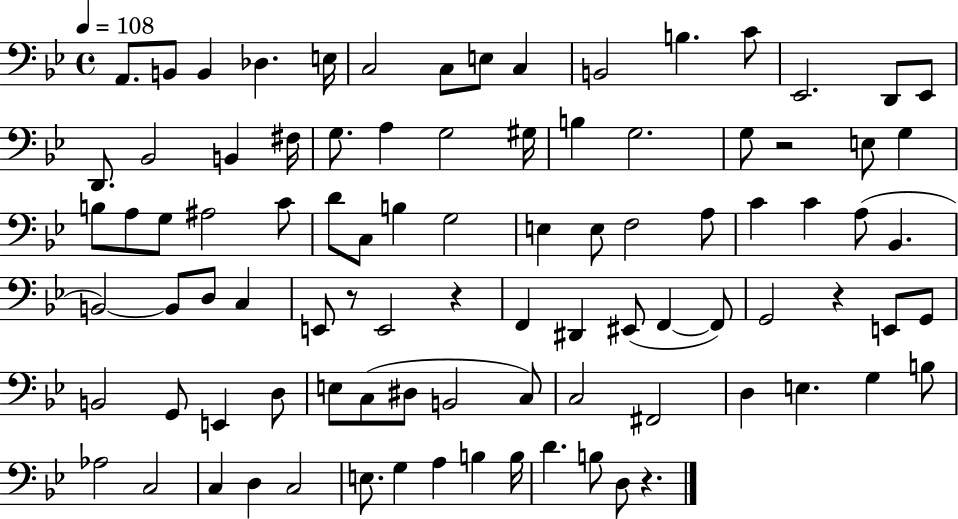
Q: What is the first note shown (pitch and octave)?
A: A2